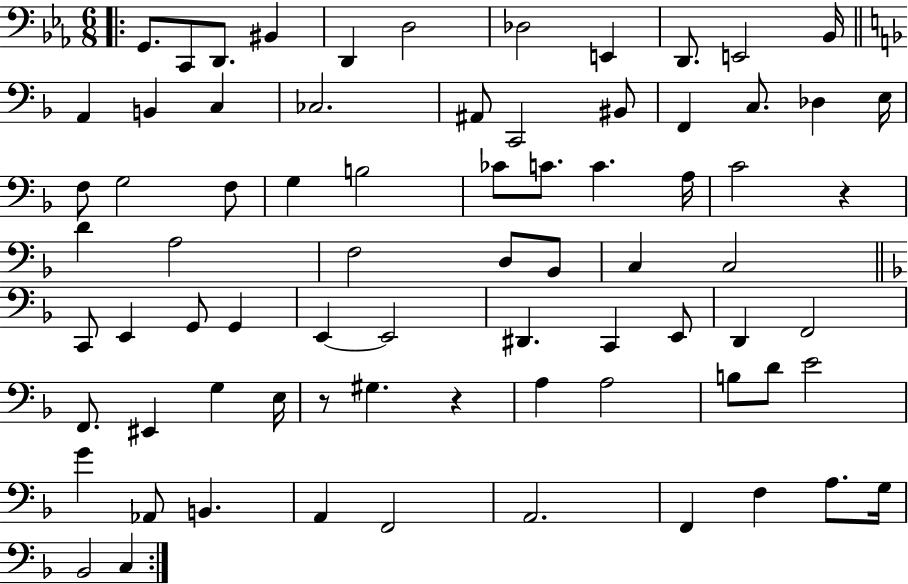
{
  \clef bass
  \numericTimeSignature
  \time 6/8
  \key ees \major
  \repeat volta 2 { \bar ".|:" g,8. c,8 d,8. bis,4 | d,4 d2 | des2 e,4 | d,8. e,2 bes,16 | \break \bar "||" \break \key d \minor a,4 b,4 c4 | ces2. | ais,8 c,2 bis,8 | f,4 c8. des4 e16 | \break f8 g2 f8 | g4 b2 | ces'8 c'8. c'4. a16 | c'2 r4 | \break d'4 a2 | f2 d8 bes,8 | c4 c2 | \bar "||" \break \key d \minor c,8 e,4 g,8 g,4 | e,4~ e,2 | dis,4. c,4 e,8 | d,4 f,2 | \break f,8. eis,4 g4 e16 | r8 gis4. r4 | a4 a2 | b8 d'8 e'2 | \break g'4 aes,8 b,4. | a,4 f,2 | a,2. | f,4 f4 a8. g16 | \break bes,2 c4 | }
}